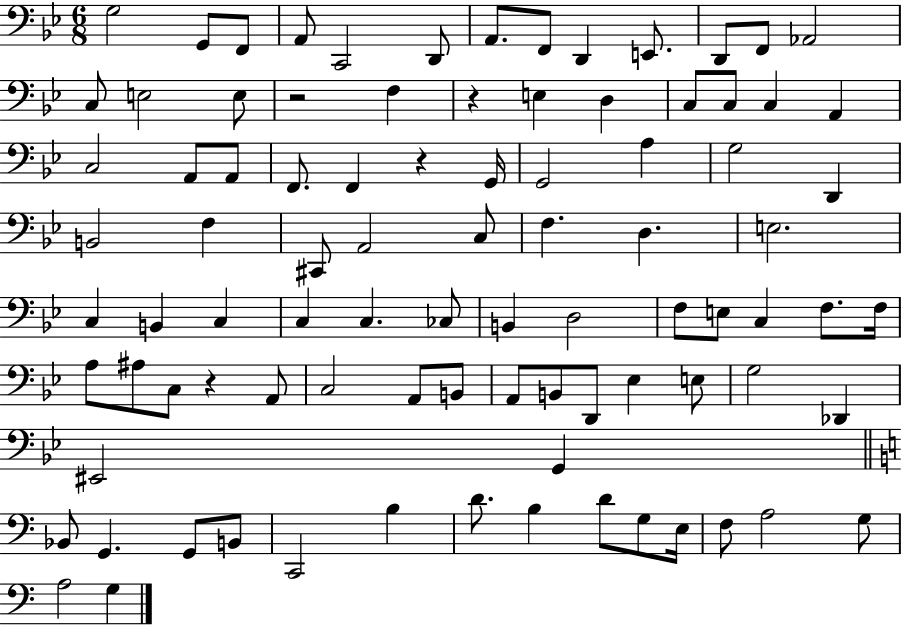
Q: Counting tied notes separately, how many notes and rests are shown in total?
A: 90